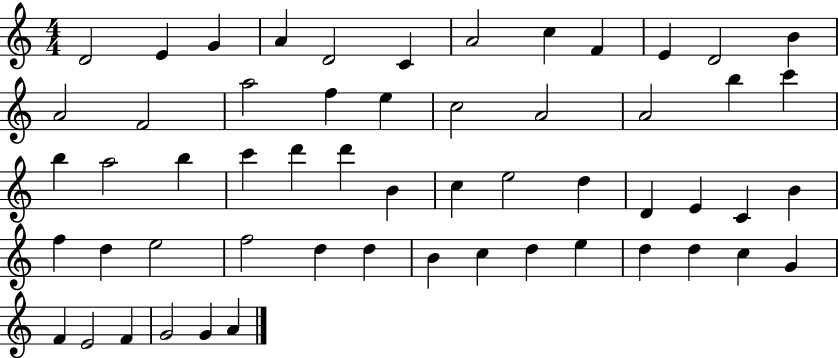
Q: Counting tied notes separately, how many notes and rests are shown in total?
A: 56